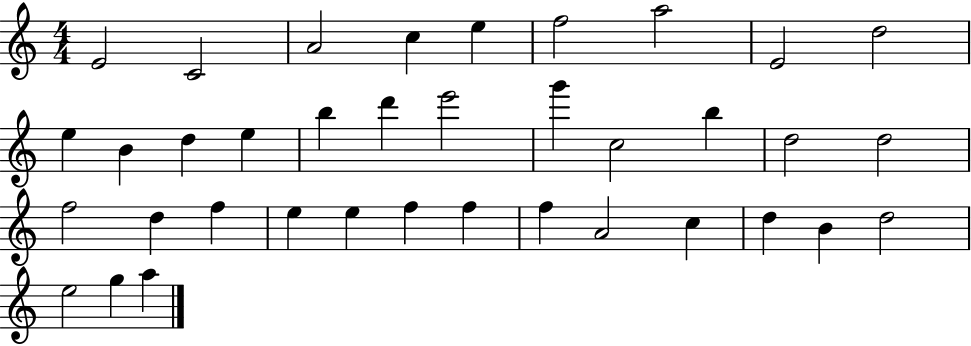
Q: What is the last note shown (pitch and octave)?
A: A5